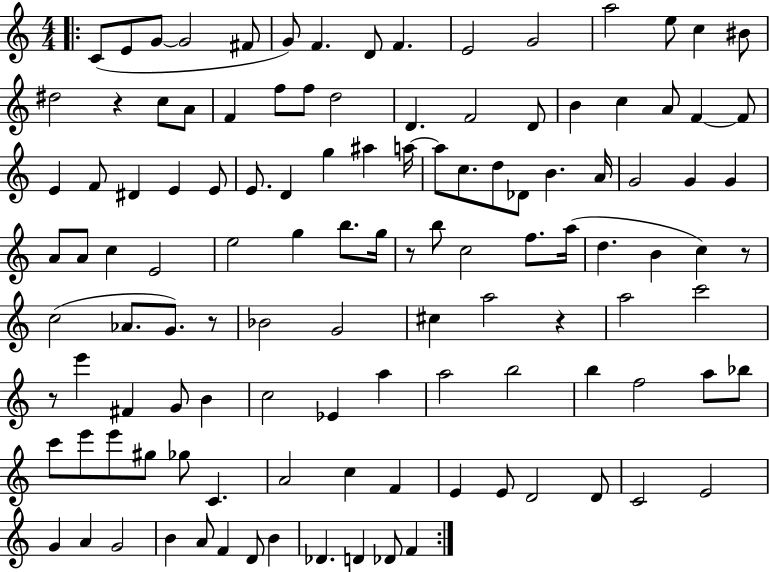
X:1
T:
M:4/4
L:1/8
K:C
|: (C E G- G4 ^F | G) F3 D F3 | E4 G4 | a4 e c2 ^B |
^d4 z2 c A | F2 f f d4 | D3 F4 D | B2 c2 A F2- F |
E2 F ^D2 E2 E | E3/2 D2 g2 ^a2 =a/2- | a c3/2 d _D B3 A/2 | G4 G2 G2 |
A A c2 E4 | e4 g2 b3/2 g/2 | z b c4 f3/2 (a/2 | d3 B2 c2) z |
(c4 _A3/2 G3/2) z | _B4 G4 | ^c2 a4 z2 | a4 c'4 |
z e'2 ^F2 G B2 | c4 _E2 a2 | a4 b4 | b2 f4 a _b |
c' e' e' ^g _g C3 | A4 c2 F2 | E2 E D4 D | C4 E4 |
G2 A2 G4 | B2 A F2 D B2 | _D3 =D2 _D F2 :|